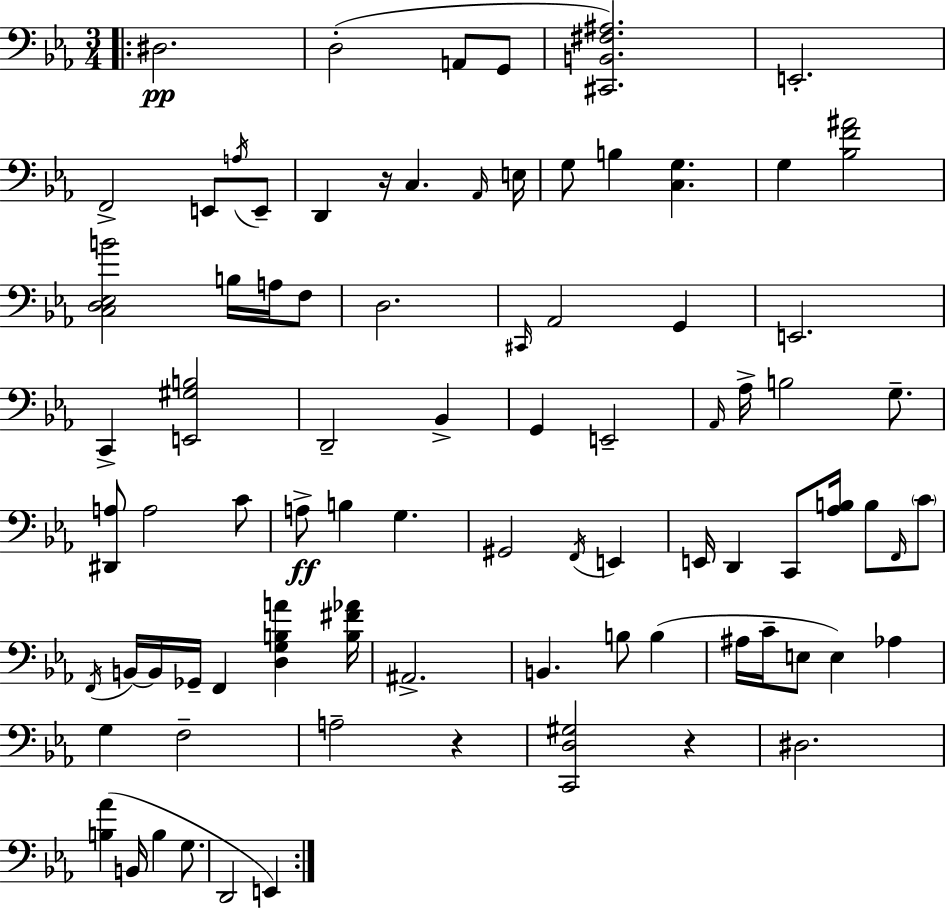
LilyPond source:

{
  \clef bass
  \numericTimeSignature
  \time 3/4
  \key ees \major
  \repeat volta 2 { \bar ".|:" dis2.\pp | d2-.( a,8 g,8 | <cis, b, fis ais>2.) | e,2.-. | \break f,2-> e,8 \acciaccatura { a16 } e,8-- | d,4 r16 c4. \grace { aes,16 } e16 | g8 b4 <c g>4. | g4 <bes f' ais'>2 | \break <c d ees b'>2 b16 a16 f8 | d2. | \grace { cis,16 } aes,2 g,4 | e,2. | \break c,4-> <e, gis b>2 | d,2-- bes,4-> | g,4 e,2-- | \grace { aes,16 } aes16-> b2 g8.-- | \break <dis, a>8 a2 c'8 | a8->\ff b4 g4. | gis,2 \acciaccatura { f,16 } e,4 | e,16 d,4 c,8 <aes b>16 b8 \grace { f,16 } \parenthesize c'8 | \break \acciaccatura { f,16 } b,16~ b,16 ges,16-- f,4 <d g b a'>4 <b fis' aes'>16 | ais,2.-> | b,4. b8 b4( | ais16 c'16-- e8 e4) aes4 | \break g4 f2-- | a2-- r4 | <c, d gis>2 r4 | dis2. | \break <b aes'>4( b,16 b4 g8. | d,2 e,4) | }
}